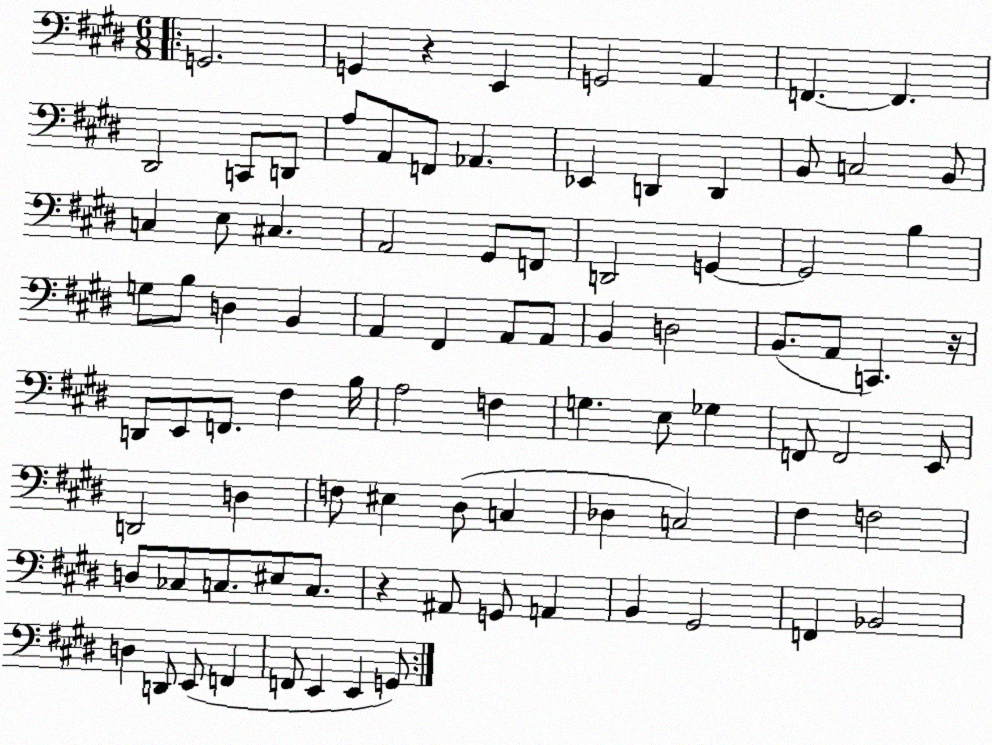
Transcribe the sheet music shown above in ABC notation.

X:1
T:
M:6/8
L:1/8
K:E clef=bass
|: =G,,6 | =G,,2 z2 E,,2 | =G,,4 A,,2 | =F,,3- =F,,3 |
D,,4 =C,, =D,, | A, A,, =F,, _A,,3 | _E,,2 =D,,2 =D,,2 | B,, =C,4 B,, |
=C,2 E, ^C,3 | A,,4 G,, =F,, | =D,,4 =G,,2- | =G,,4 B,2 |
=G, B, =D,2 B,,2 | A,,2 F,,2 A,, A,, | B,,2 =D,4 | (B,,3/2 A,, =C,,3) z/2 |
=D,, E,, =F,,3/2 ^F,2 B,/2 | A,4 =F,2 | =G,3 E, _G,2 | =F,, =F,,4 E,, |
=D,,4 =D,2 | =F, ^E,2 (D, =C,2 | _D,2 =C,4) | F,2 =F,4 |
=D, _C, =C,3/2 ^E, =C,3/2 | z2 ^A,, =G,, =A,,2 | B,,2 G,,4 | =F,,2 _B,,4 |
=D,2 =D,, (E,, =F,,2 | =F,, E,,2 E,,2 =G,,) :|